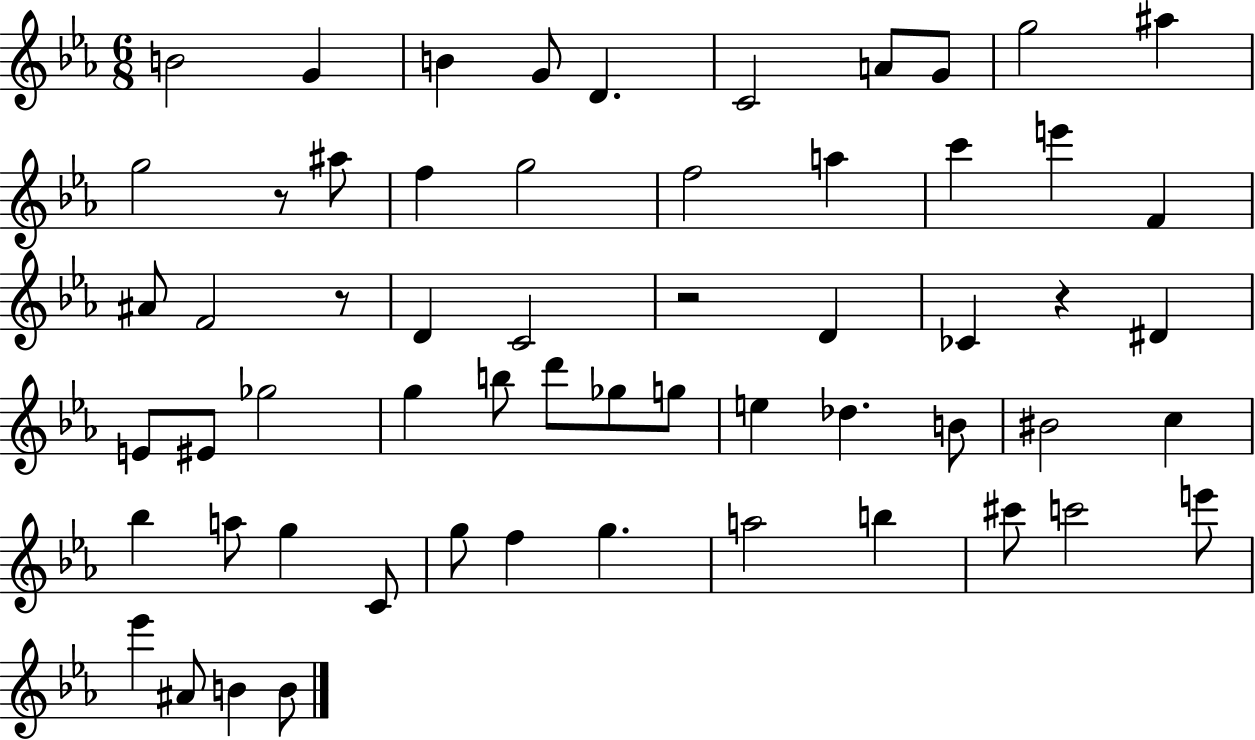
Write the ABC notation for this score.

X:1
T:
M:6/8
L:1/8
K:Eb
=B4 G2 | =B2 G D3 | C4 =A G | g4 ^a2 |
g4 z ^a | f2 g4 | f4 =a2 | c'2 =e'2 F2 |
^A F4 z | D2 C4 | z4 D2 | _C2 z2 ^D2 |
=E ^E _g4 | g2 =b d' _g =g | =e2 _d3 =B | ^B4 c2 |
b2 =a g2 C | g f2 g3 | =a4 =b2 | ^c' =c'4 =e' |
e'2 ^A =B2 =B |]